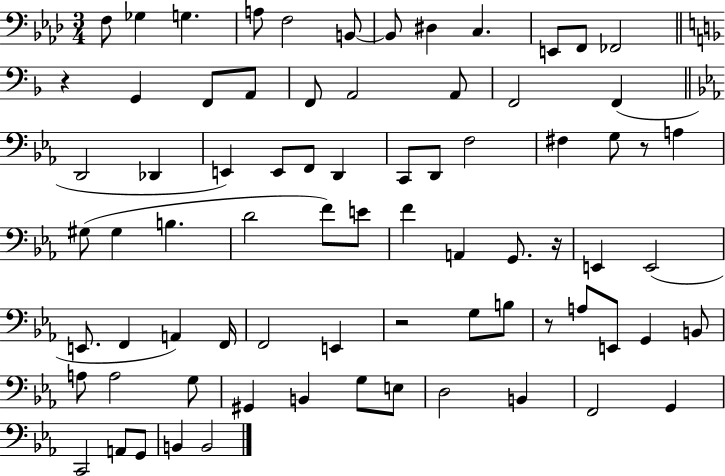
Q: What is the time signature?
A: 3/4